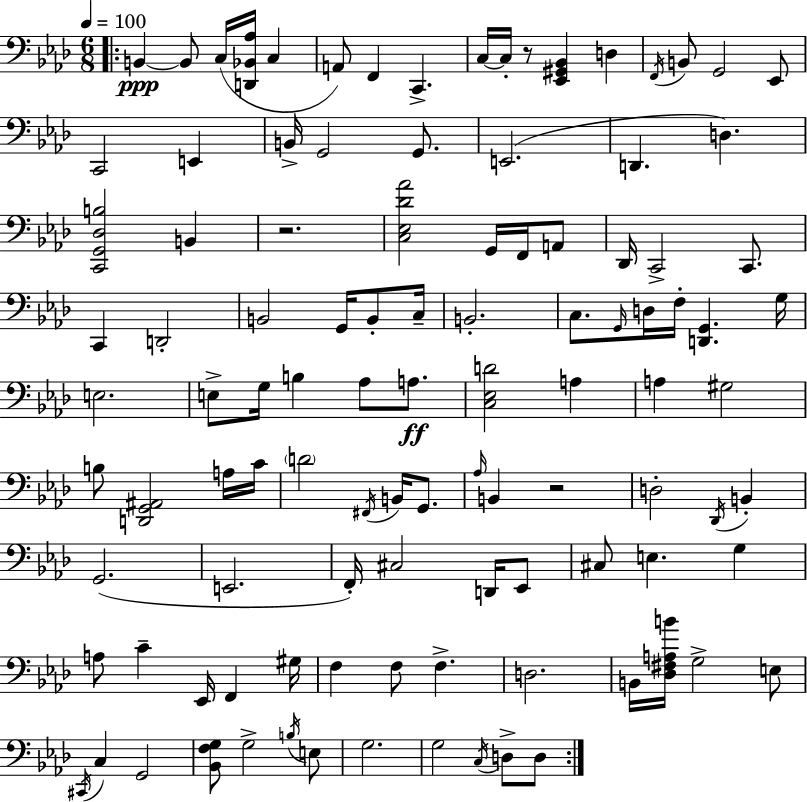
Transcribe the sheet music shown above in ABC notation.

X:1
T:
M:6/8
L:1/8
Q:1/4=100
K:Ab clef=bass
|: !ppp!=B,,2- =B,, (C,/2 [=D,,_B,,A,]/2 C,2 | =A,,) F,,2 !accent!C,,3 | C,/2- .C,/2 z [E,,^G,,B,,]2 =D,2 | {/F,,/2} =B,, G,,4 E,, |
C,,4 =E,,2 | !accent!=B,,/2 G,,4 G,,3/2 | (=E,,6 | =D,,3 =D,3) |
[C,,G,,D,=B,]4 =B,,2 | z6 | [C,E,DA]4 G,,/2 F,,/2 =A,, | D,,/2 !accent!C,,4 C,,3/2 |
C,,2 .=D,,4 | =B,,4 G,,/2 .=B,, !tenuto!C,/2 | .=B,,6 | C,3/2 {G,,/2} =D,/2 .F,/2 [=D,,G,,]3 G,/2 |
=E,6 | !accent!=E, G,/2 =B,2 A, !ff!=A,3/2 | [C,E,=D]4 =A,2 | =A,2 ^G,4 |
=B, [=D,,G,,^A,,]4 =A,/2 C/2 | =D4 {/^F,,/2} =B,,/2 G,,3/2 | {A,/2} =B,,2 z4 | .=D,4 {/_D,,/2} .=B,,2 |
(G,,6 | =E,,6 | .F,,/2) ^C,4 =D,,/2 E,, | ^C, =E,3 G,2 |
=A, !tenuto!C2 E,,/2 F,,2 ^G,/2 | F,2 F, !accent!F,3 | =D,6 | =B,,/2 [D,^F,=A,=B]/2 !accent!G,4 =E, |
{/^C,,/2} =C,2 G,,4 | [B,,F,G,] !accent!G,4 {/=B,/2} =E, | G,6 | G,4 {/C,/2} !accent!=D, =D, :|